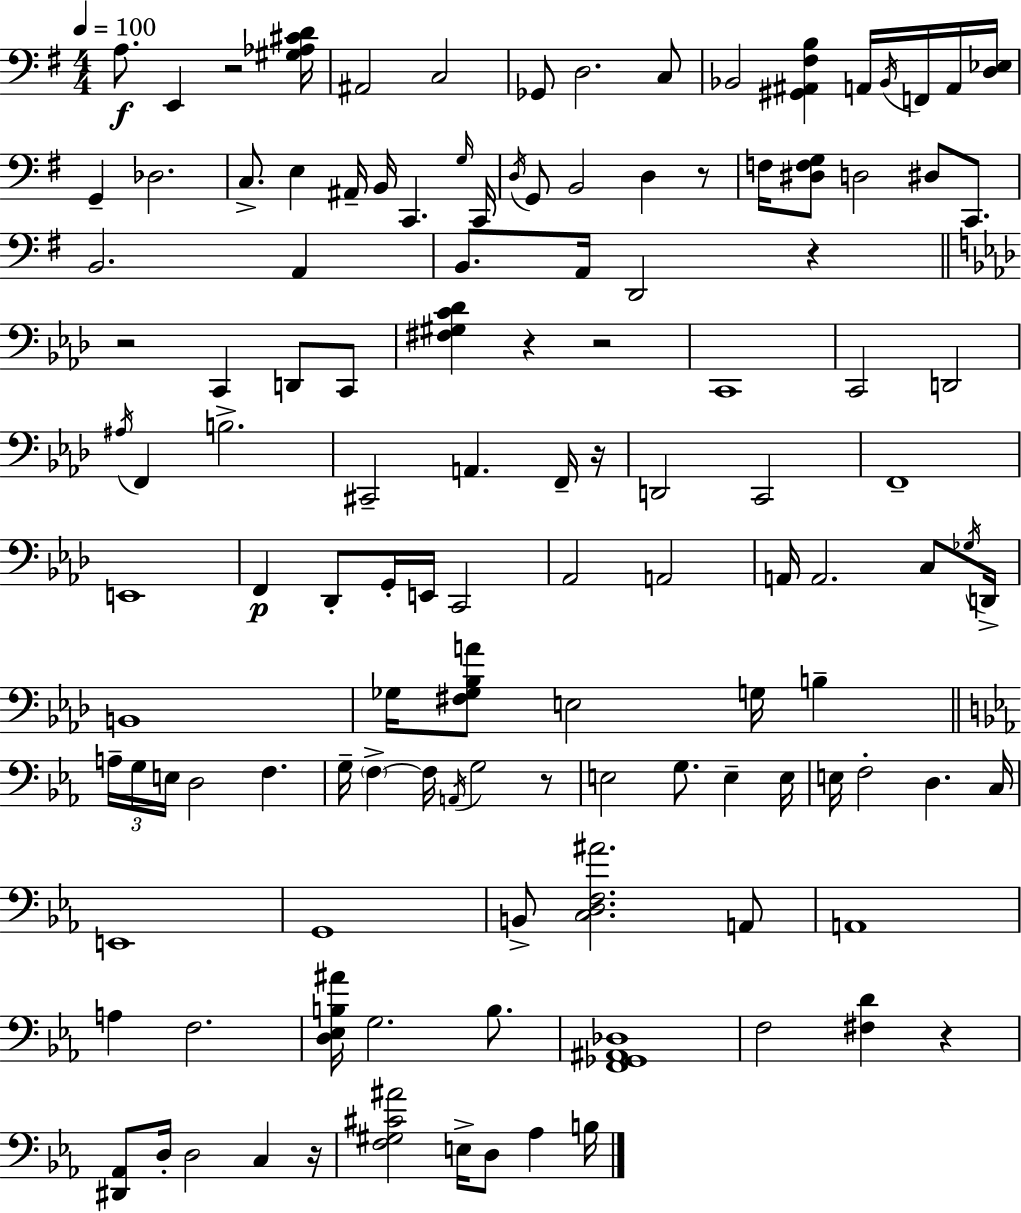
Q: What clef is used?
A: bass